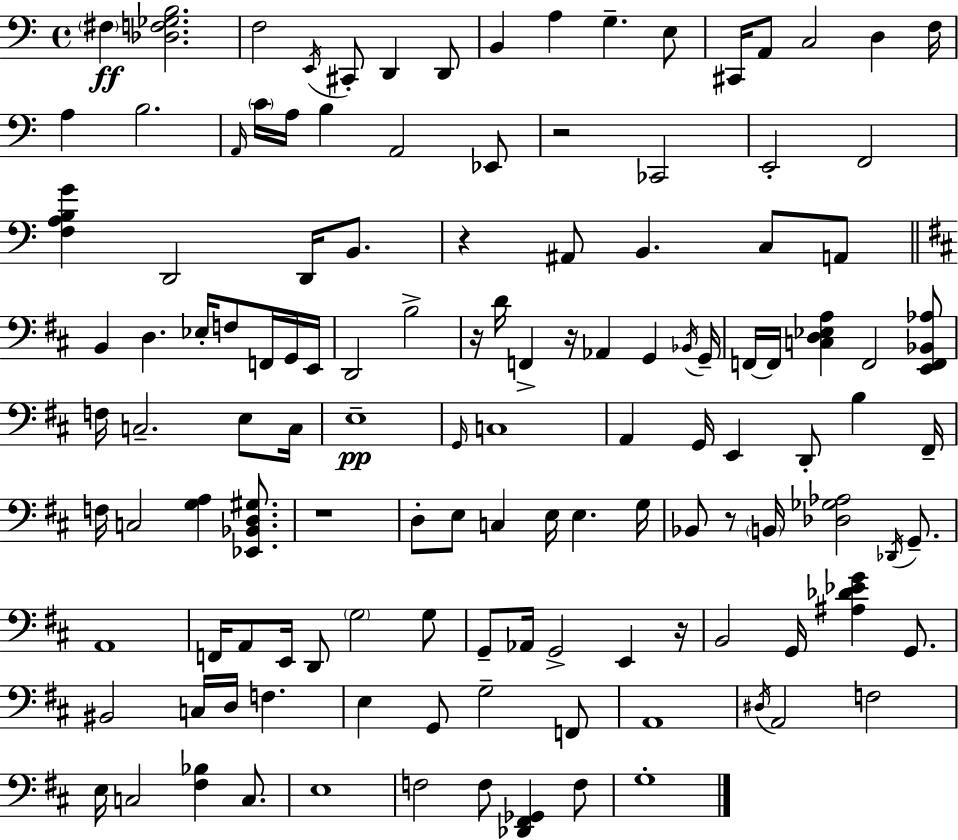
{
  \clef bass
  \time 4/4
  \defaultTimeSignature
  \key a \minor
  \parenthesize fis4\ff <des f ges b>2. | f2 \acciaccatura { e,16 } cis,8-. d,4 d,8 | b,4 a4 g4.-- e8 | cis,16 a,8 c2 d4 f16 | \break a4 b2. | \grace { a,16 } \parenthesize c'16 a16 b4 a,2 ees,8 | r2 ces,2 | e,2-. f,2 | \break <f a b g'>4 d,2 d,16 b,8. | r4 ais,8 b,4. c8 a,8 | \bar "||" \break \key d \major b,4 d4. ees16-. f8 f,16 g,16 e,16 | d,2 b2-> | r16 d'16 f,4-> r16 aes,4 g,4 \acciaccatura { bes,16 } g,16-- | f,16~ f,16 <c d ees a>4 f,2 <e, f, bes, aes>8 | \break f16 c2.-- e8 c16 | e1--\pp | \grace { g,16 } c1 | a,4 g,16 e,4 d,8-. b4 fis,16-- | \break f16 c2 <g a>4 <ees, bes, d gis>8. | r1 | d8-. e8 c4 e16 e4. g16 | bes,8 r8 \parenthesize b,16 <des ges aes>2 \acciaccatura { des,16 } g,8.-- | \break a,1 | f,16 a,8 e,16 d,8 \parenthesize g2 g8 | g,8-- aes,16 g,2-> e,4 r16 | b,2 g,16 <ais des' ees' g'>4 g,8. | \break bis,2 c16 d16 f4. | e4 g,8 g2-- f,8 | a,1 | \acciaccatura { dis16 } a,2 f2 | \break e16 c2 <fis bes>4 c8. | e1 | f2 f8 <des, fis, ges,>4 f8 | g1-. | \break \bar "|."
}